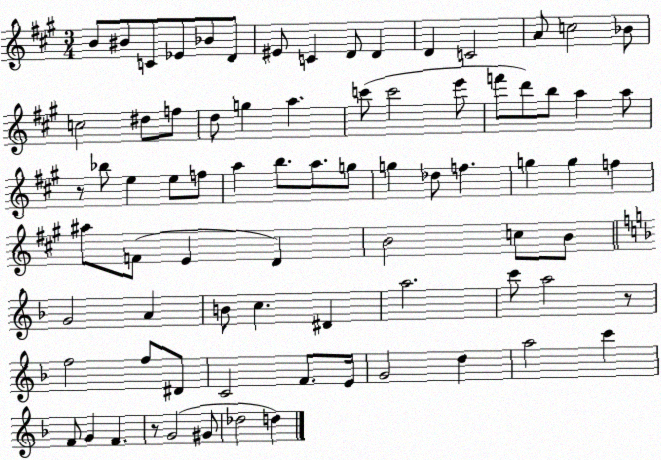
X:1
T:
M:3/4
L:1/8
K:A
B ^B =C _E _B D | ^E =C2 D D2 | D2 =C4 | A =c4 _B |
=c4 ^d =f | d =g2 a3 | (=c' =c'4 e' | =f' d') b a2 a |
z _b e2 e =f | a2 b3/2 a3/2 =g | =g2 _d =f3 | =g2 =g2 =f2 |
^a (=F E2 D2) | B4 =c B ||
K:Dm
G4 A2 | =B c3 ^D2 | a6 | c' a4 z |
f4 f ^D | C4 F3/2 E/2 | G4 d2 | a4 c'2 |
F G2 F3 | z (G4 ^G | _d4 =d2) |]